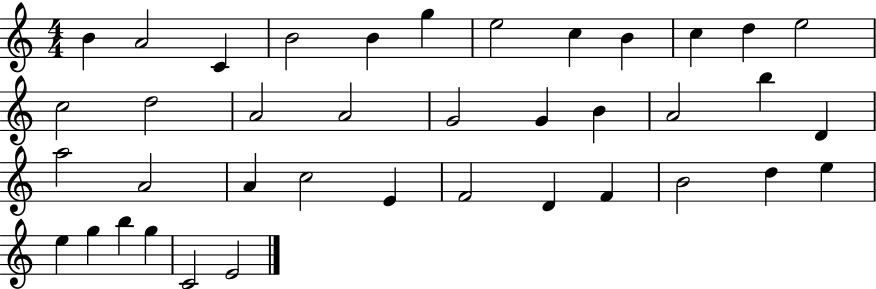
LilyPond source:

{
  \clef treble
  \numericTimeSignature
  \time 4/4
  \key c \major
  b'4 a'2 c'4 | b'2 b'4 g''4 | e''2 c''4 b'4 | c''4 d''4 e''2 | \break c''2 d''2 | a'2 a'2 | g'2 g'4 b'4 | a'2 b''4 d'4 | \break a''2 a'2 | a'4 c''2 e'4 | f'2 d'4 f'4 | b'2 d''4 e''4 | \break e''4 g''4 b''4 g''4 | c'2 e'2 | \bar "|."
}